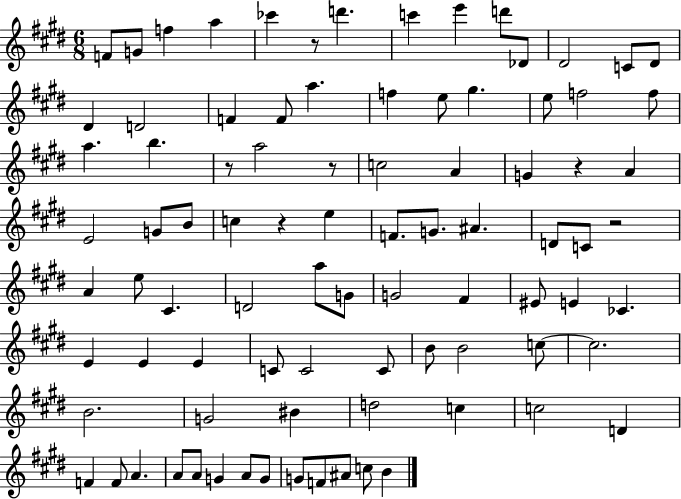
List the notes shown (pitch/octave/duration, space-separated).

F4/e G4/e F5/q A5/q Cb6/q R/e D6/q. C6/q E6/q D6/e Db4/e D#4/h C4/e D#4/e D#4/q D4/h F4/q F4/e A5/q. F5/q E5/e G#5/q. E5/e F5/h F5/e A5/q. B5/q. R/e A5/h R/e C5/h A4/q G4/q R/q A4/q E4/h G4/e B4/e C5/q R/q E5/q F4/e. G4/e. A#4/q. D4/e C4/e R/h A4/q E5/e C#4/q. D4/h A5/e G4/e G4/h F#4/q E#4/e E4/q Cb4/q. E4/q E4/q E4/q C4/e C4/h C4/e B4/e B4/h C5/e C5/h. B4/h. G4/h B#4/q D5/h C5/q C5/h D4/q F4/q F4/e A4/q. A4/e A4/e G4/q A4/e G4/e G4/e F4/e A#4/e C5/e B4/q